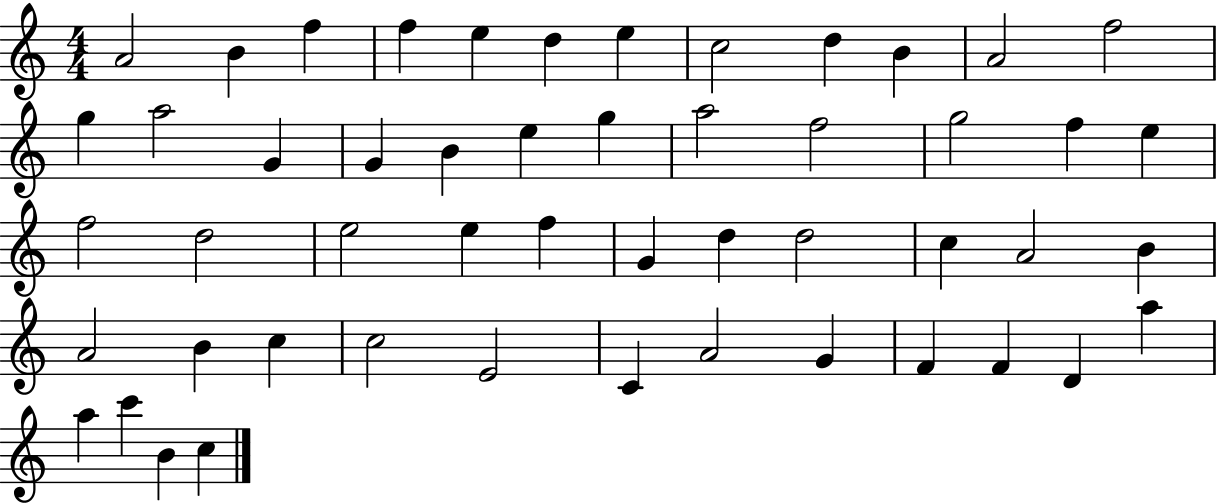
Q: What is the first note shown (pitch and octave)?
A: A4